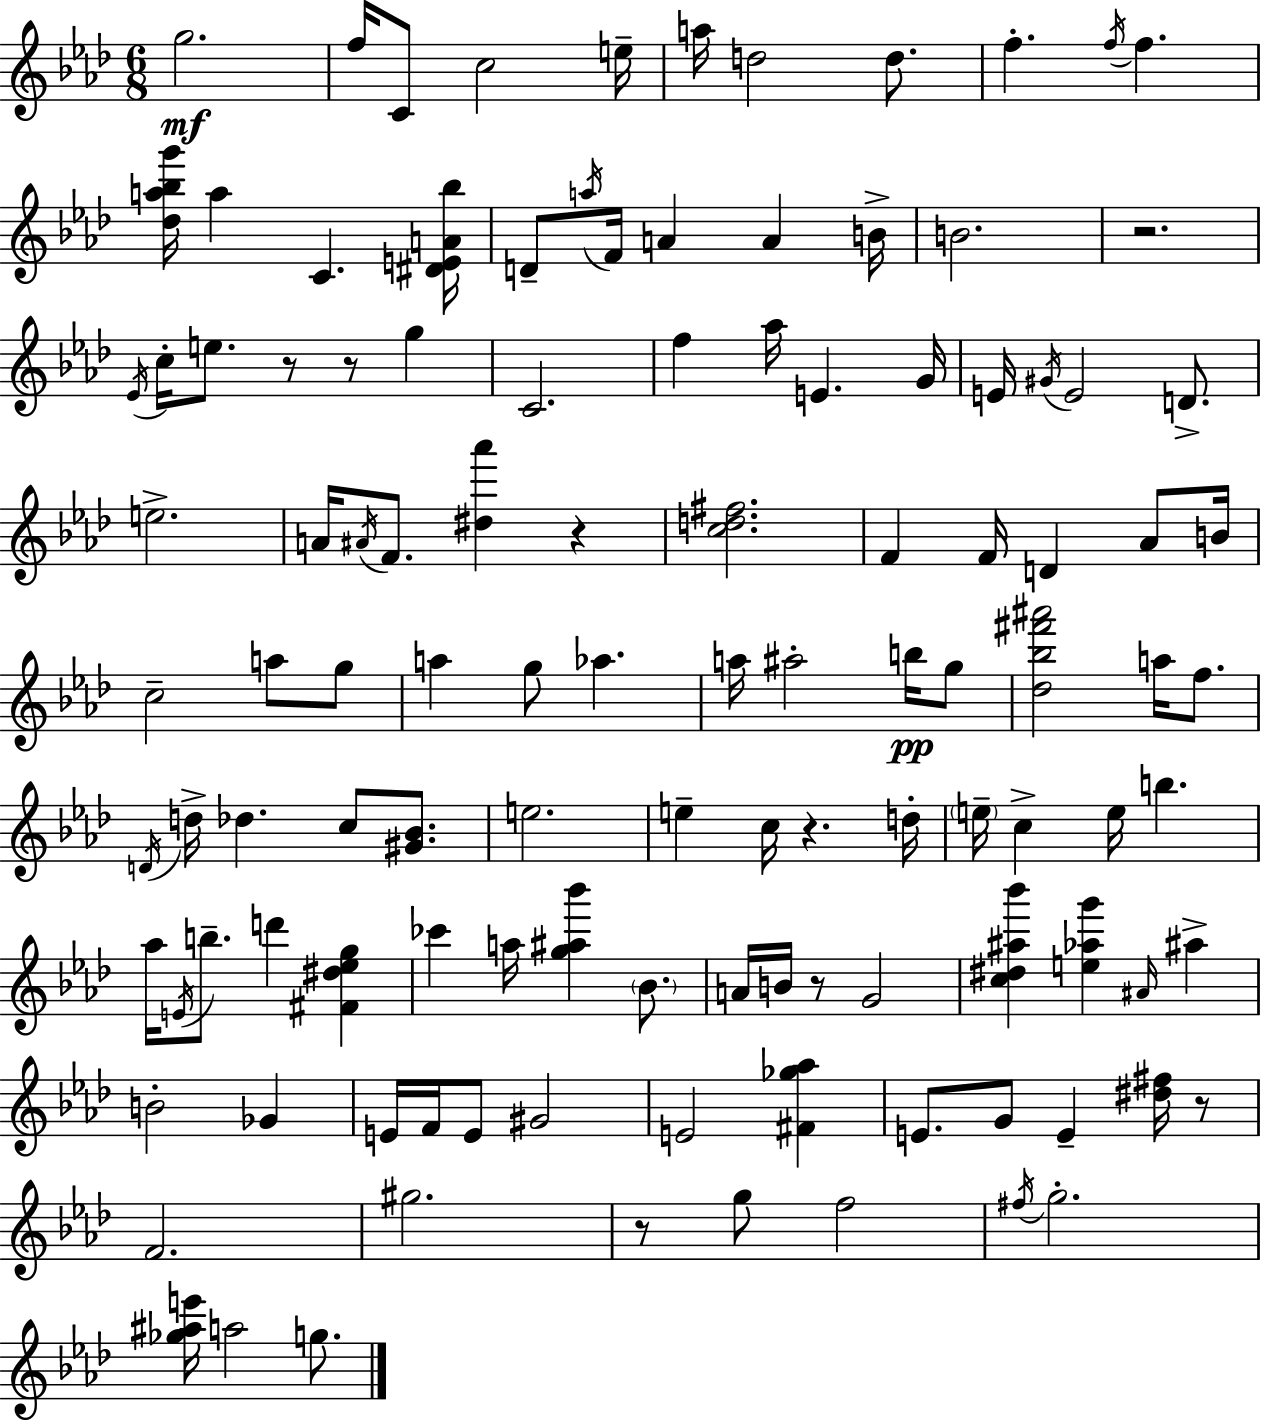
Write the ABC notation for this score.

X:1
T:
M:6/8
L:1/8
K:Ab
!mf!g6 | f/2 C c4 !tenuto!=e/2 | =a/2 =d4 =d3/2 | .f3 {/f/2} f3 |
[d=abg']/2 =a2 C3 [^D=E=Ab]/2 | !tenuto!=D {/=a/2} F/2 =A2 =A2 !accent!=B/2 | =B6 | z6 |
{/E/2} .c/2 =e3/2 z z g2 | C6 | f2 a/2 =E3 G/2 | =E/2 {/^G/2} =E4 !accent!=D3/2 |
!accent!=e6 | =A/2 {/^A/2} F3/2 [^d_a']2 z2 | [c=d^f]6 | F2 F/2 =D2 A =B/2 |
!tenuto!c4 =a g | =a2 g _a3 | =a/2 .^a4 !pp!=b/2 g | [db^f'^a']4 =a/2 =f3/2 |
{/=D/2} !accent!=d/2 _d3 c [^GB]3/2 | =e6 | !tenuto!=e2 c/2 z3 .=d/2 | !tenuto!=e/2 !accent!c2 =e/2 =b3 |
a/2 {/=E/2} !tenuto!=b3/2 =d'2 [^F^d_eg]2 | _c'2 =a/2 [g^ab']2 B3/2 | =A/2 =B/2 z G4 | [c^d^ab']2 [=e_ag']2 {^A/2} !accent!^a2 |
.=B4 _G2 | =E/2 F/2 =E ^G4 | =E4 [^F_ga]2 | =E3/2 G !tenuto!=E2 [^d^f]/2 z |
F6 | ^g6 | z g f4 | {/^f/2} .g6 |
[_g^a=e']/2 =a4 =g3/2 |]